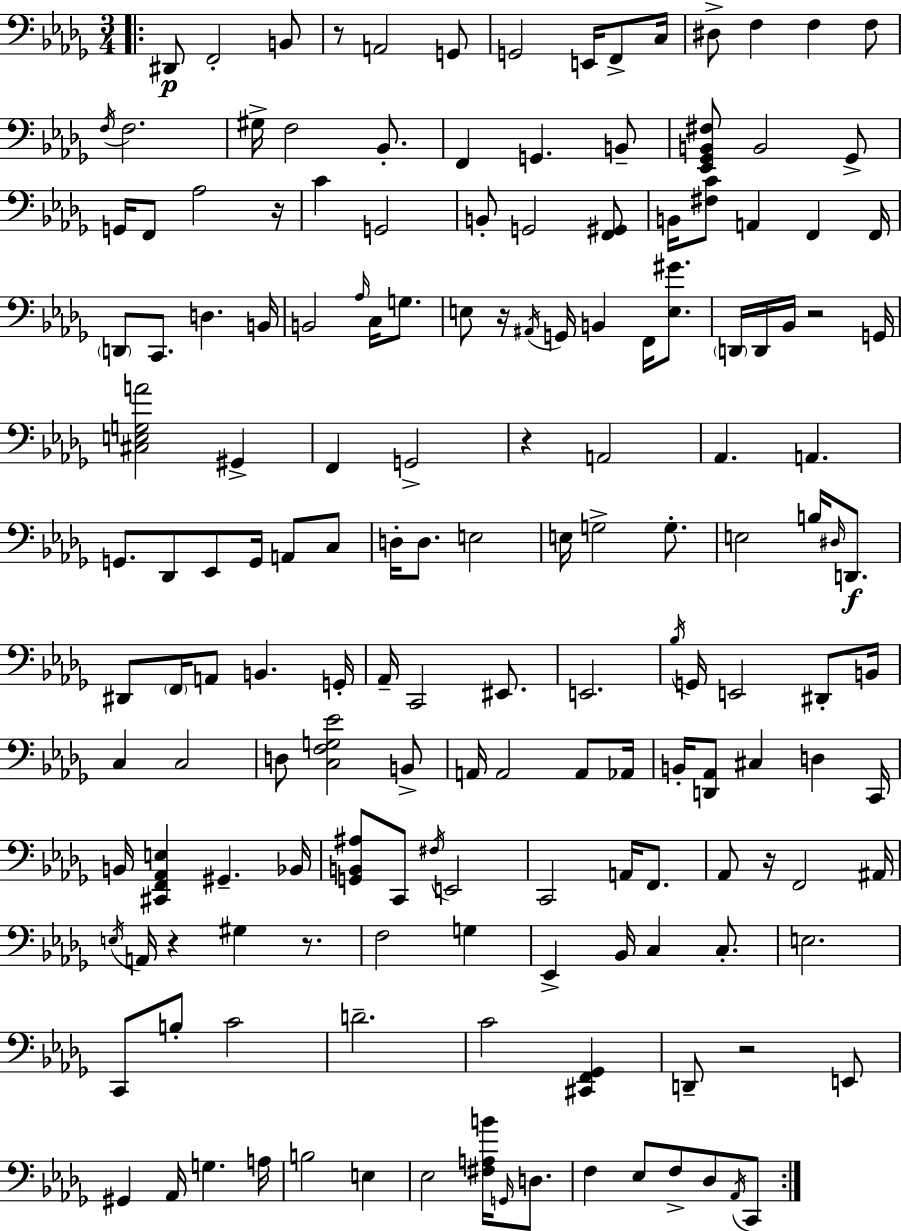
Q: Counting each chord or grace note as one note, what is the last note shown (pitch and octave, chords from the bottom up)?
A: C2